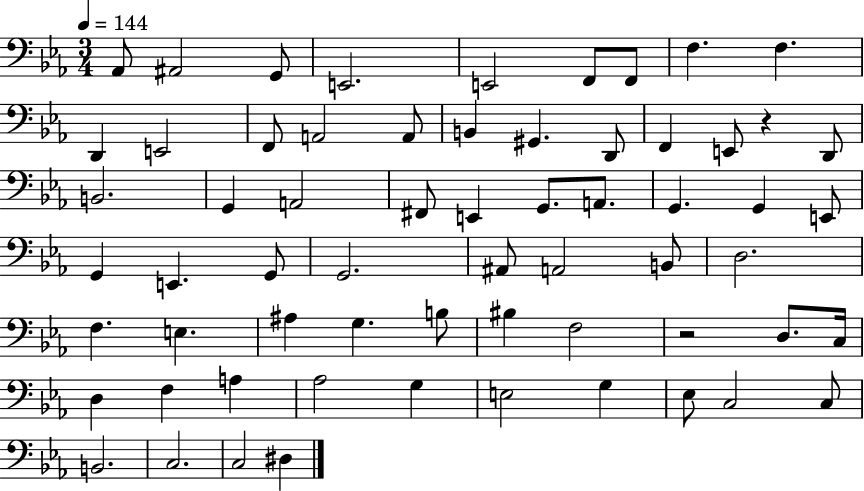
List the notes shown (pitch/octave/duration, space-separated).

Ab2/e A#2/h G2/e E2/h. E2/h F2/e F2/e F3/q. F3/q. D2/q E2/h F2/e A2/h A2/e B2/q G#2/q. D2/e F2/q E2/e R/q D2/e B2/h. G2/q A2/h F#2/e E2/q G2/e. A2/e. G2/q. G2/q E2/e G2/q E2/q. G2/e G2/h. A#2/e A2/h B2/e D3/h. F3/q. E3/q. A#3/q G3/q. B3/e B#3/q F3/h R/h D3/e. C3/s D3/q F3/q A3/q Ab3/h G3/q E3/h G3/q Eb3/e C3/h C3/e B2/h. C3/h. C3/h D#3/q